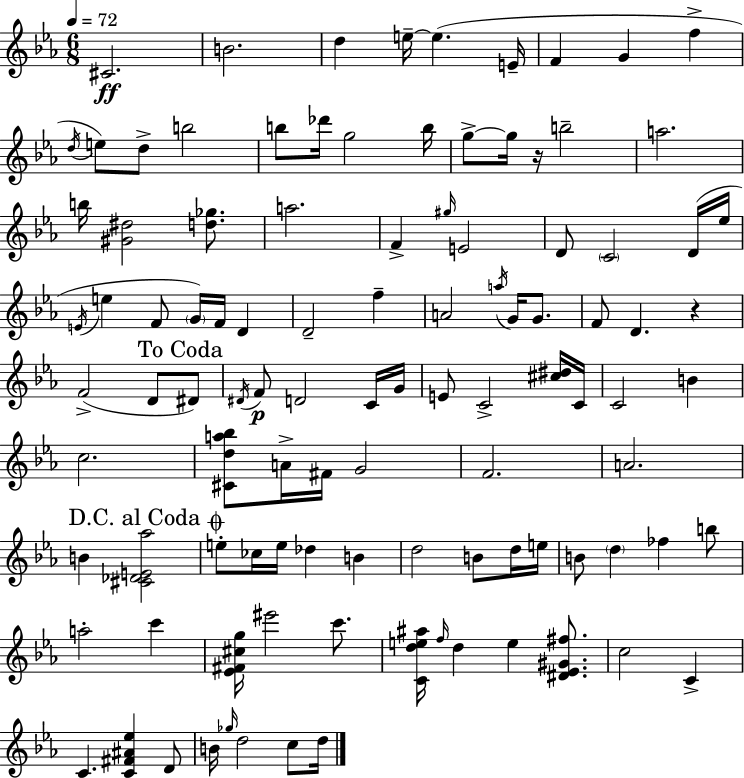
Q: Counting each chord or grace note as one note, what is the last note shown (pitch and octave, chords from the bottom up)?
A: D5